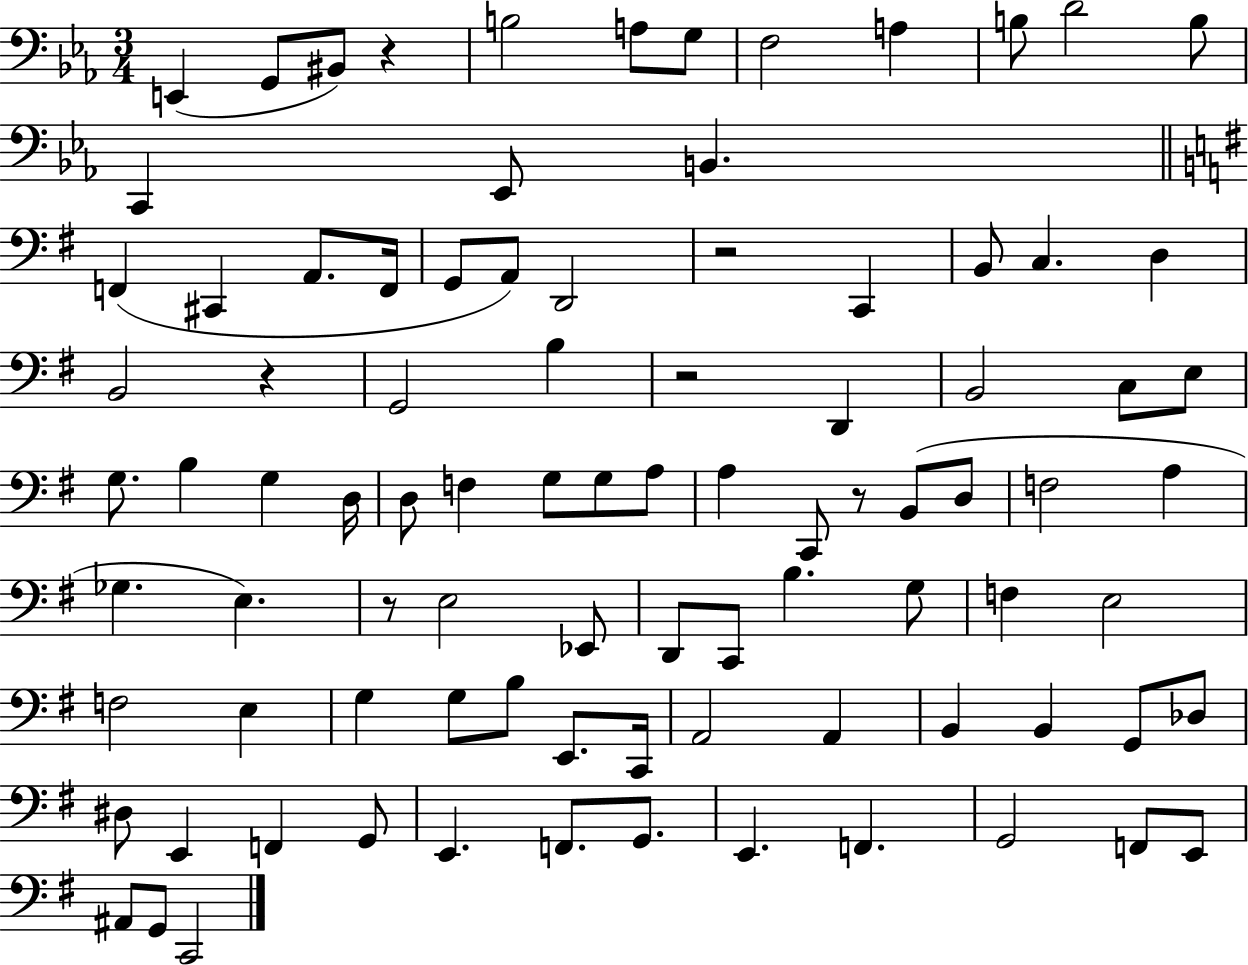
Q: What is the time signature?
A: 3/4